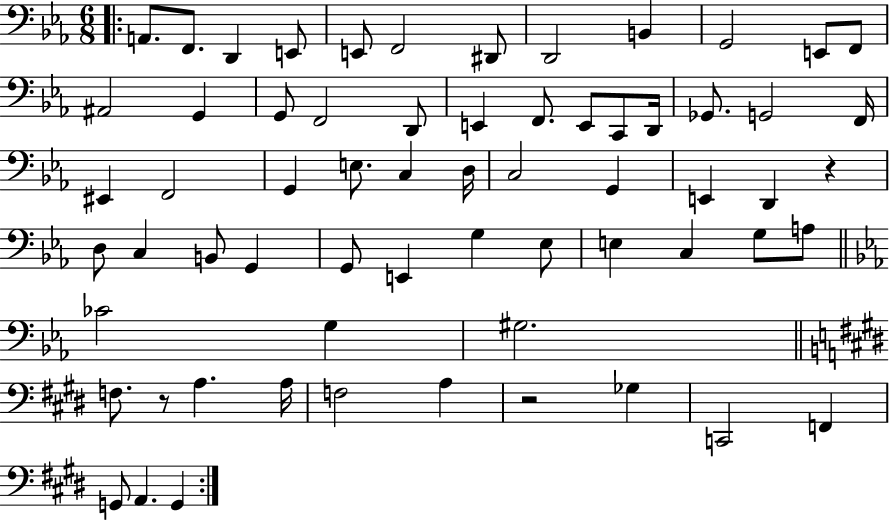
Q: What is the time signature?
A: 6/8